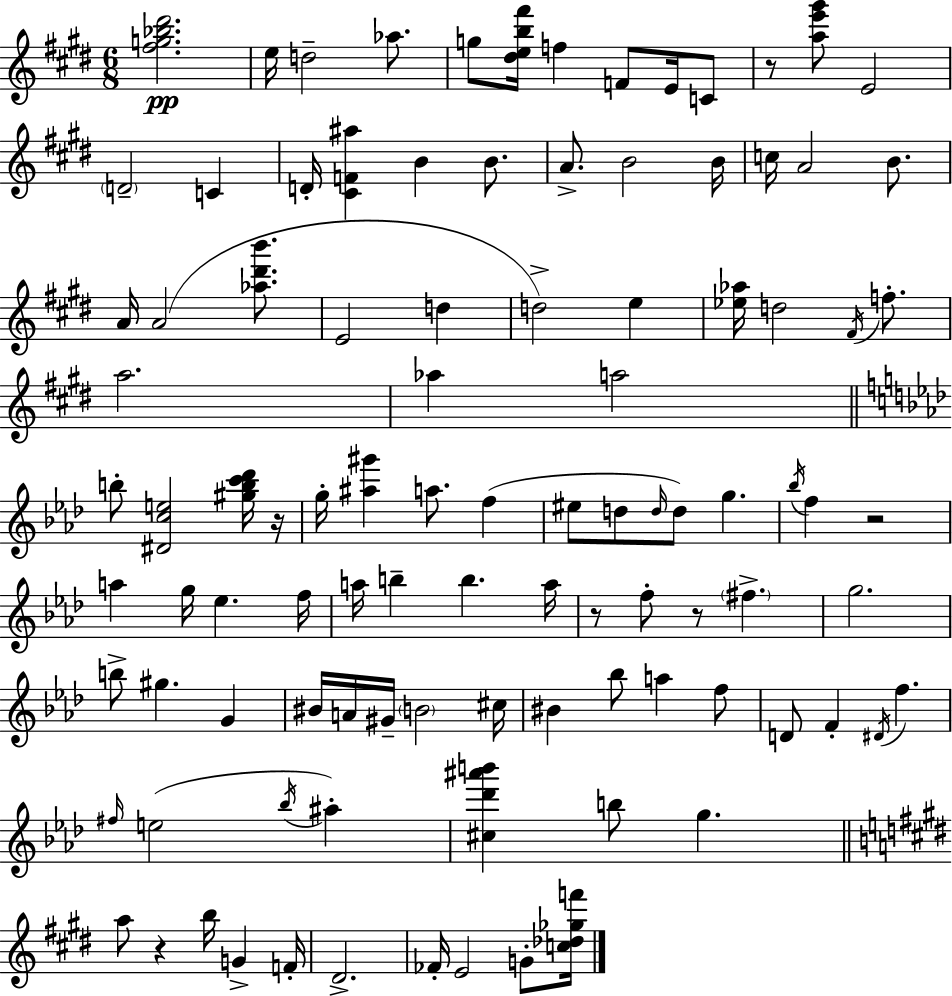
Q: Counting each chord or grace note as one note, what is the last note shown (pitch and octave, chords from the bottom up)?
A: [C5,Db5,Gb5,F6]